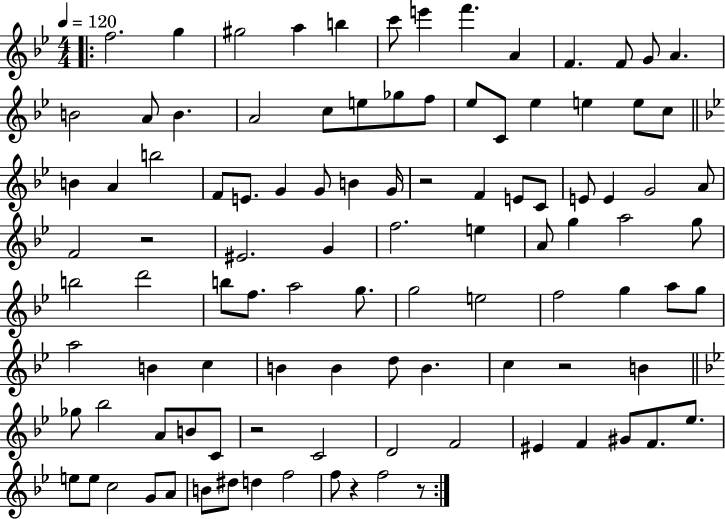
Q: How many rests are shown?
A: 6